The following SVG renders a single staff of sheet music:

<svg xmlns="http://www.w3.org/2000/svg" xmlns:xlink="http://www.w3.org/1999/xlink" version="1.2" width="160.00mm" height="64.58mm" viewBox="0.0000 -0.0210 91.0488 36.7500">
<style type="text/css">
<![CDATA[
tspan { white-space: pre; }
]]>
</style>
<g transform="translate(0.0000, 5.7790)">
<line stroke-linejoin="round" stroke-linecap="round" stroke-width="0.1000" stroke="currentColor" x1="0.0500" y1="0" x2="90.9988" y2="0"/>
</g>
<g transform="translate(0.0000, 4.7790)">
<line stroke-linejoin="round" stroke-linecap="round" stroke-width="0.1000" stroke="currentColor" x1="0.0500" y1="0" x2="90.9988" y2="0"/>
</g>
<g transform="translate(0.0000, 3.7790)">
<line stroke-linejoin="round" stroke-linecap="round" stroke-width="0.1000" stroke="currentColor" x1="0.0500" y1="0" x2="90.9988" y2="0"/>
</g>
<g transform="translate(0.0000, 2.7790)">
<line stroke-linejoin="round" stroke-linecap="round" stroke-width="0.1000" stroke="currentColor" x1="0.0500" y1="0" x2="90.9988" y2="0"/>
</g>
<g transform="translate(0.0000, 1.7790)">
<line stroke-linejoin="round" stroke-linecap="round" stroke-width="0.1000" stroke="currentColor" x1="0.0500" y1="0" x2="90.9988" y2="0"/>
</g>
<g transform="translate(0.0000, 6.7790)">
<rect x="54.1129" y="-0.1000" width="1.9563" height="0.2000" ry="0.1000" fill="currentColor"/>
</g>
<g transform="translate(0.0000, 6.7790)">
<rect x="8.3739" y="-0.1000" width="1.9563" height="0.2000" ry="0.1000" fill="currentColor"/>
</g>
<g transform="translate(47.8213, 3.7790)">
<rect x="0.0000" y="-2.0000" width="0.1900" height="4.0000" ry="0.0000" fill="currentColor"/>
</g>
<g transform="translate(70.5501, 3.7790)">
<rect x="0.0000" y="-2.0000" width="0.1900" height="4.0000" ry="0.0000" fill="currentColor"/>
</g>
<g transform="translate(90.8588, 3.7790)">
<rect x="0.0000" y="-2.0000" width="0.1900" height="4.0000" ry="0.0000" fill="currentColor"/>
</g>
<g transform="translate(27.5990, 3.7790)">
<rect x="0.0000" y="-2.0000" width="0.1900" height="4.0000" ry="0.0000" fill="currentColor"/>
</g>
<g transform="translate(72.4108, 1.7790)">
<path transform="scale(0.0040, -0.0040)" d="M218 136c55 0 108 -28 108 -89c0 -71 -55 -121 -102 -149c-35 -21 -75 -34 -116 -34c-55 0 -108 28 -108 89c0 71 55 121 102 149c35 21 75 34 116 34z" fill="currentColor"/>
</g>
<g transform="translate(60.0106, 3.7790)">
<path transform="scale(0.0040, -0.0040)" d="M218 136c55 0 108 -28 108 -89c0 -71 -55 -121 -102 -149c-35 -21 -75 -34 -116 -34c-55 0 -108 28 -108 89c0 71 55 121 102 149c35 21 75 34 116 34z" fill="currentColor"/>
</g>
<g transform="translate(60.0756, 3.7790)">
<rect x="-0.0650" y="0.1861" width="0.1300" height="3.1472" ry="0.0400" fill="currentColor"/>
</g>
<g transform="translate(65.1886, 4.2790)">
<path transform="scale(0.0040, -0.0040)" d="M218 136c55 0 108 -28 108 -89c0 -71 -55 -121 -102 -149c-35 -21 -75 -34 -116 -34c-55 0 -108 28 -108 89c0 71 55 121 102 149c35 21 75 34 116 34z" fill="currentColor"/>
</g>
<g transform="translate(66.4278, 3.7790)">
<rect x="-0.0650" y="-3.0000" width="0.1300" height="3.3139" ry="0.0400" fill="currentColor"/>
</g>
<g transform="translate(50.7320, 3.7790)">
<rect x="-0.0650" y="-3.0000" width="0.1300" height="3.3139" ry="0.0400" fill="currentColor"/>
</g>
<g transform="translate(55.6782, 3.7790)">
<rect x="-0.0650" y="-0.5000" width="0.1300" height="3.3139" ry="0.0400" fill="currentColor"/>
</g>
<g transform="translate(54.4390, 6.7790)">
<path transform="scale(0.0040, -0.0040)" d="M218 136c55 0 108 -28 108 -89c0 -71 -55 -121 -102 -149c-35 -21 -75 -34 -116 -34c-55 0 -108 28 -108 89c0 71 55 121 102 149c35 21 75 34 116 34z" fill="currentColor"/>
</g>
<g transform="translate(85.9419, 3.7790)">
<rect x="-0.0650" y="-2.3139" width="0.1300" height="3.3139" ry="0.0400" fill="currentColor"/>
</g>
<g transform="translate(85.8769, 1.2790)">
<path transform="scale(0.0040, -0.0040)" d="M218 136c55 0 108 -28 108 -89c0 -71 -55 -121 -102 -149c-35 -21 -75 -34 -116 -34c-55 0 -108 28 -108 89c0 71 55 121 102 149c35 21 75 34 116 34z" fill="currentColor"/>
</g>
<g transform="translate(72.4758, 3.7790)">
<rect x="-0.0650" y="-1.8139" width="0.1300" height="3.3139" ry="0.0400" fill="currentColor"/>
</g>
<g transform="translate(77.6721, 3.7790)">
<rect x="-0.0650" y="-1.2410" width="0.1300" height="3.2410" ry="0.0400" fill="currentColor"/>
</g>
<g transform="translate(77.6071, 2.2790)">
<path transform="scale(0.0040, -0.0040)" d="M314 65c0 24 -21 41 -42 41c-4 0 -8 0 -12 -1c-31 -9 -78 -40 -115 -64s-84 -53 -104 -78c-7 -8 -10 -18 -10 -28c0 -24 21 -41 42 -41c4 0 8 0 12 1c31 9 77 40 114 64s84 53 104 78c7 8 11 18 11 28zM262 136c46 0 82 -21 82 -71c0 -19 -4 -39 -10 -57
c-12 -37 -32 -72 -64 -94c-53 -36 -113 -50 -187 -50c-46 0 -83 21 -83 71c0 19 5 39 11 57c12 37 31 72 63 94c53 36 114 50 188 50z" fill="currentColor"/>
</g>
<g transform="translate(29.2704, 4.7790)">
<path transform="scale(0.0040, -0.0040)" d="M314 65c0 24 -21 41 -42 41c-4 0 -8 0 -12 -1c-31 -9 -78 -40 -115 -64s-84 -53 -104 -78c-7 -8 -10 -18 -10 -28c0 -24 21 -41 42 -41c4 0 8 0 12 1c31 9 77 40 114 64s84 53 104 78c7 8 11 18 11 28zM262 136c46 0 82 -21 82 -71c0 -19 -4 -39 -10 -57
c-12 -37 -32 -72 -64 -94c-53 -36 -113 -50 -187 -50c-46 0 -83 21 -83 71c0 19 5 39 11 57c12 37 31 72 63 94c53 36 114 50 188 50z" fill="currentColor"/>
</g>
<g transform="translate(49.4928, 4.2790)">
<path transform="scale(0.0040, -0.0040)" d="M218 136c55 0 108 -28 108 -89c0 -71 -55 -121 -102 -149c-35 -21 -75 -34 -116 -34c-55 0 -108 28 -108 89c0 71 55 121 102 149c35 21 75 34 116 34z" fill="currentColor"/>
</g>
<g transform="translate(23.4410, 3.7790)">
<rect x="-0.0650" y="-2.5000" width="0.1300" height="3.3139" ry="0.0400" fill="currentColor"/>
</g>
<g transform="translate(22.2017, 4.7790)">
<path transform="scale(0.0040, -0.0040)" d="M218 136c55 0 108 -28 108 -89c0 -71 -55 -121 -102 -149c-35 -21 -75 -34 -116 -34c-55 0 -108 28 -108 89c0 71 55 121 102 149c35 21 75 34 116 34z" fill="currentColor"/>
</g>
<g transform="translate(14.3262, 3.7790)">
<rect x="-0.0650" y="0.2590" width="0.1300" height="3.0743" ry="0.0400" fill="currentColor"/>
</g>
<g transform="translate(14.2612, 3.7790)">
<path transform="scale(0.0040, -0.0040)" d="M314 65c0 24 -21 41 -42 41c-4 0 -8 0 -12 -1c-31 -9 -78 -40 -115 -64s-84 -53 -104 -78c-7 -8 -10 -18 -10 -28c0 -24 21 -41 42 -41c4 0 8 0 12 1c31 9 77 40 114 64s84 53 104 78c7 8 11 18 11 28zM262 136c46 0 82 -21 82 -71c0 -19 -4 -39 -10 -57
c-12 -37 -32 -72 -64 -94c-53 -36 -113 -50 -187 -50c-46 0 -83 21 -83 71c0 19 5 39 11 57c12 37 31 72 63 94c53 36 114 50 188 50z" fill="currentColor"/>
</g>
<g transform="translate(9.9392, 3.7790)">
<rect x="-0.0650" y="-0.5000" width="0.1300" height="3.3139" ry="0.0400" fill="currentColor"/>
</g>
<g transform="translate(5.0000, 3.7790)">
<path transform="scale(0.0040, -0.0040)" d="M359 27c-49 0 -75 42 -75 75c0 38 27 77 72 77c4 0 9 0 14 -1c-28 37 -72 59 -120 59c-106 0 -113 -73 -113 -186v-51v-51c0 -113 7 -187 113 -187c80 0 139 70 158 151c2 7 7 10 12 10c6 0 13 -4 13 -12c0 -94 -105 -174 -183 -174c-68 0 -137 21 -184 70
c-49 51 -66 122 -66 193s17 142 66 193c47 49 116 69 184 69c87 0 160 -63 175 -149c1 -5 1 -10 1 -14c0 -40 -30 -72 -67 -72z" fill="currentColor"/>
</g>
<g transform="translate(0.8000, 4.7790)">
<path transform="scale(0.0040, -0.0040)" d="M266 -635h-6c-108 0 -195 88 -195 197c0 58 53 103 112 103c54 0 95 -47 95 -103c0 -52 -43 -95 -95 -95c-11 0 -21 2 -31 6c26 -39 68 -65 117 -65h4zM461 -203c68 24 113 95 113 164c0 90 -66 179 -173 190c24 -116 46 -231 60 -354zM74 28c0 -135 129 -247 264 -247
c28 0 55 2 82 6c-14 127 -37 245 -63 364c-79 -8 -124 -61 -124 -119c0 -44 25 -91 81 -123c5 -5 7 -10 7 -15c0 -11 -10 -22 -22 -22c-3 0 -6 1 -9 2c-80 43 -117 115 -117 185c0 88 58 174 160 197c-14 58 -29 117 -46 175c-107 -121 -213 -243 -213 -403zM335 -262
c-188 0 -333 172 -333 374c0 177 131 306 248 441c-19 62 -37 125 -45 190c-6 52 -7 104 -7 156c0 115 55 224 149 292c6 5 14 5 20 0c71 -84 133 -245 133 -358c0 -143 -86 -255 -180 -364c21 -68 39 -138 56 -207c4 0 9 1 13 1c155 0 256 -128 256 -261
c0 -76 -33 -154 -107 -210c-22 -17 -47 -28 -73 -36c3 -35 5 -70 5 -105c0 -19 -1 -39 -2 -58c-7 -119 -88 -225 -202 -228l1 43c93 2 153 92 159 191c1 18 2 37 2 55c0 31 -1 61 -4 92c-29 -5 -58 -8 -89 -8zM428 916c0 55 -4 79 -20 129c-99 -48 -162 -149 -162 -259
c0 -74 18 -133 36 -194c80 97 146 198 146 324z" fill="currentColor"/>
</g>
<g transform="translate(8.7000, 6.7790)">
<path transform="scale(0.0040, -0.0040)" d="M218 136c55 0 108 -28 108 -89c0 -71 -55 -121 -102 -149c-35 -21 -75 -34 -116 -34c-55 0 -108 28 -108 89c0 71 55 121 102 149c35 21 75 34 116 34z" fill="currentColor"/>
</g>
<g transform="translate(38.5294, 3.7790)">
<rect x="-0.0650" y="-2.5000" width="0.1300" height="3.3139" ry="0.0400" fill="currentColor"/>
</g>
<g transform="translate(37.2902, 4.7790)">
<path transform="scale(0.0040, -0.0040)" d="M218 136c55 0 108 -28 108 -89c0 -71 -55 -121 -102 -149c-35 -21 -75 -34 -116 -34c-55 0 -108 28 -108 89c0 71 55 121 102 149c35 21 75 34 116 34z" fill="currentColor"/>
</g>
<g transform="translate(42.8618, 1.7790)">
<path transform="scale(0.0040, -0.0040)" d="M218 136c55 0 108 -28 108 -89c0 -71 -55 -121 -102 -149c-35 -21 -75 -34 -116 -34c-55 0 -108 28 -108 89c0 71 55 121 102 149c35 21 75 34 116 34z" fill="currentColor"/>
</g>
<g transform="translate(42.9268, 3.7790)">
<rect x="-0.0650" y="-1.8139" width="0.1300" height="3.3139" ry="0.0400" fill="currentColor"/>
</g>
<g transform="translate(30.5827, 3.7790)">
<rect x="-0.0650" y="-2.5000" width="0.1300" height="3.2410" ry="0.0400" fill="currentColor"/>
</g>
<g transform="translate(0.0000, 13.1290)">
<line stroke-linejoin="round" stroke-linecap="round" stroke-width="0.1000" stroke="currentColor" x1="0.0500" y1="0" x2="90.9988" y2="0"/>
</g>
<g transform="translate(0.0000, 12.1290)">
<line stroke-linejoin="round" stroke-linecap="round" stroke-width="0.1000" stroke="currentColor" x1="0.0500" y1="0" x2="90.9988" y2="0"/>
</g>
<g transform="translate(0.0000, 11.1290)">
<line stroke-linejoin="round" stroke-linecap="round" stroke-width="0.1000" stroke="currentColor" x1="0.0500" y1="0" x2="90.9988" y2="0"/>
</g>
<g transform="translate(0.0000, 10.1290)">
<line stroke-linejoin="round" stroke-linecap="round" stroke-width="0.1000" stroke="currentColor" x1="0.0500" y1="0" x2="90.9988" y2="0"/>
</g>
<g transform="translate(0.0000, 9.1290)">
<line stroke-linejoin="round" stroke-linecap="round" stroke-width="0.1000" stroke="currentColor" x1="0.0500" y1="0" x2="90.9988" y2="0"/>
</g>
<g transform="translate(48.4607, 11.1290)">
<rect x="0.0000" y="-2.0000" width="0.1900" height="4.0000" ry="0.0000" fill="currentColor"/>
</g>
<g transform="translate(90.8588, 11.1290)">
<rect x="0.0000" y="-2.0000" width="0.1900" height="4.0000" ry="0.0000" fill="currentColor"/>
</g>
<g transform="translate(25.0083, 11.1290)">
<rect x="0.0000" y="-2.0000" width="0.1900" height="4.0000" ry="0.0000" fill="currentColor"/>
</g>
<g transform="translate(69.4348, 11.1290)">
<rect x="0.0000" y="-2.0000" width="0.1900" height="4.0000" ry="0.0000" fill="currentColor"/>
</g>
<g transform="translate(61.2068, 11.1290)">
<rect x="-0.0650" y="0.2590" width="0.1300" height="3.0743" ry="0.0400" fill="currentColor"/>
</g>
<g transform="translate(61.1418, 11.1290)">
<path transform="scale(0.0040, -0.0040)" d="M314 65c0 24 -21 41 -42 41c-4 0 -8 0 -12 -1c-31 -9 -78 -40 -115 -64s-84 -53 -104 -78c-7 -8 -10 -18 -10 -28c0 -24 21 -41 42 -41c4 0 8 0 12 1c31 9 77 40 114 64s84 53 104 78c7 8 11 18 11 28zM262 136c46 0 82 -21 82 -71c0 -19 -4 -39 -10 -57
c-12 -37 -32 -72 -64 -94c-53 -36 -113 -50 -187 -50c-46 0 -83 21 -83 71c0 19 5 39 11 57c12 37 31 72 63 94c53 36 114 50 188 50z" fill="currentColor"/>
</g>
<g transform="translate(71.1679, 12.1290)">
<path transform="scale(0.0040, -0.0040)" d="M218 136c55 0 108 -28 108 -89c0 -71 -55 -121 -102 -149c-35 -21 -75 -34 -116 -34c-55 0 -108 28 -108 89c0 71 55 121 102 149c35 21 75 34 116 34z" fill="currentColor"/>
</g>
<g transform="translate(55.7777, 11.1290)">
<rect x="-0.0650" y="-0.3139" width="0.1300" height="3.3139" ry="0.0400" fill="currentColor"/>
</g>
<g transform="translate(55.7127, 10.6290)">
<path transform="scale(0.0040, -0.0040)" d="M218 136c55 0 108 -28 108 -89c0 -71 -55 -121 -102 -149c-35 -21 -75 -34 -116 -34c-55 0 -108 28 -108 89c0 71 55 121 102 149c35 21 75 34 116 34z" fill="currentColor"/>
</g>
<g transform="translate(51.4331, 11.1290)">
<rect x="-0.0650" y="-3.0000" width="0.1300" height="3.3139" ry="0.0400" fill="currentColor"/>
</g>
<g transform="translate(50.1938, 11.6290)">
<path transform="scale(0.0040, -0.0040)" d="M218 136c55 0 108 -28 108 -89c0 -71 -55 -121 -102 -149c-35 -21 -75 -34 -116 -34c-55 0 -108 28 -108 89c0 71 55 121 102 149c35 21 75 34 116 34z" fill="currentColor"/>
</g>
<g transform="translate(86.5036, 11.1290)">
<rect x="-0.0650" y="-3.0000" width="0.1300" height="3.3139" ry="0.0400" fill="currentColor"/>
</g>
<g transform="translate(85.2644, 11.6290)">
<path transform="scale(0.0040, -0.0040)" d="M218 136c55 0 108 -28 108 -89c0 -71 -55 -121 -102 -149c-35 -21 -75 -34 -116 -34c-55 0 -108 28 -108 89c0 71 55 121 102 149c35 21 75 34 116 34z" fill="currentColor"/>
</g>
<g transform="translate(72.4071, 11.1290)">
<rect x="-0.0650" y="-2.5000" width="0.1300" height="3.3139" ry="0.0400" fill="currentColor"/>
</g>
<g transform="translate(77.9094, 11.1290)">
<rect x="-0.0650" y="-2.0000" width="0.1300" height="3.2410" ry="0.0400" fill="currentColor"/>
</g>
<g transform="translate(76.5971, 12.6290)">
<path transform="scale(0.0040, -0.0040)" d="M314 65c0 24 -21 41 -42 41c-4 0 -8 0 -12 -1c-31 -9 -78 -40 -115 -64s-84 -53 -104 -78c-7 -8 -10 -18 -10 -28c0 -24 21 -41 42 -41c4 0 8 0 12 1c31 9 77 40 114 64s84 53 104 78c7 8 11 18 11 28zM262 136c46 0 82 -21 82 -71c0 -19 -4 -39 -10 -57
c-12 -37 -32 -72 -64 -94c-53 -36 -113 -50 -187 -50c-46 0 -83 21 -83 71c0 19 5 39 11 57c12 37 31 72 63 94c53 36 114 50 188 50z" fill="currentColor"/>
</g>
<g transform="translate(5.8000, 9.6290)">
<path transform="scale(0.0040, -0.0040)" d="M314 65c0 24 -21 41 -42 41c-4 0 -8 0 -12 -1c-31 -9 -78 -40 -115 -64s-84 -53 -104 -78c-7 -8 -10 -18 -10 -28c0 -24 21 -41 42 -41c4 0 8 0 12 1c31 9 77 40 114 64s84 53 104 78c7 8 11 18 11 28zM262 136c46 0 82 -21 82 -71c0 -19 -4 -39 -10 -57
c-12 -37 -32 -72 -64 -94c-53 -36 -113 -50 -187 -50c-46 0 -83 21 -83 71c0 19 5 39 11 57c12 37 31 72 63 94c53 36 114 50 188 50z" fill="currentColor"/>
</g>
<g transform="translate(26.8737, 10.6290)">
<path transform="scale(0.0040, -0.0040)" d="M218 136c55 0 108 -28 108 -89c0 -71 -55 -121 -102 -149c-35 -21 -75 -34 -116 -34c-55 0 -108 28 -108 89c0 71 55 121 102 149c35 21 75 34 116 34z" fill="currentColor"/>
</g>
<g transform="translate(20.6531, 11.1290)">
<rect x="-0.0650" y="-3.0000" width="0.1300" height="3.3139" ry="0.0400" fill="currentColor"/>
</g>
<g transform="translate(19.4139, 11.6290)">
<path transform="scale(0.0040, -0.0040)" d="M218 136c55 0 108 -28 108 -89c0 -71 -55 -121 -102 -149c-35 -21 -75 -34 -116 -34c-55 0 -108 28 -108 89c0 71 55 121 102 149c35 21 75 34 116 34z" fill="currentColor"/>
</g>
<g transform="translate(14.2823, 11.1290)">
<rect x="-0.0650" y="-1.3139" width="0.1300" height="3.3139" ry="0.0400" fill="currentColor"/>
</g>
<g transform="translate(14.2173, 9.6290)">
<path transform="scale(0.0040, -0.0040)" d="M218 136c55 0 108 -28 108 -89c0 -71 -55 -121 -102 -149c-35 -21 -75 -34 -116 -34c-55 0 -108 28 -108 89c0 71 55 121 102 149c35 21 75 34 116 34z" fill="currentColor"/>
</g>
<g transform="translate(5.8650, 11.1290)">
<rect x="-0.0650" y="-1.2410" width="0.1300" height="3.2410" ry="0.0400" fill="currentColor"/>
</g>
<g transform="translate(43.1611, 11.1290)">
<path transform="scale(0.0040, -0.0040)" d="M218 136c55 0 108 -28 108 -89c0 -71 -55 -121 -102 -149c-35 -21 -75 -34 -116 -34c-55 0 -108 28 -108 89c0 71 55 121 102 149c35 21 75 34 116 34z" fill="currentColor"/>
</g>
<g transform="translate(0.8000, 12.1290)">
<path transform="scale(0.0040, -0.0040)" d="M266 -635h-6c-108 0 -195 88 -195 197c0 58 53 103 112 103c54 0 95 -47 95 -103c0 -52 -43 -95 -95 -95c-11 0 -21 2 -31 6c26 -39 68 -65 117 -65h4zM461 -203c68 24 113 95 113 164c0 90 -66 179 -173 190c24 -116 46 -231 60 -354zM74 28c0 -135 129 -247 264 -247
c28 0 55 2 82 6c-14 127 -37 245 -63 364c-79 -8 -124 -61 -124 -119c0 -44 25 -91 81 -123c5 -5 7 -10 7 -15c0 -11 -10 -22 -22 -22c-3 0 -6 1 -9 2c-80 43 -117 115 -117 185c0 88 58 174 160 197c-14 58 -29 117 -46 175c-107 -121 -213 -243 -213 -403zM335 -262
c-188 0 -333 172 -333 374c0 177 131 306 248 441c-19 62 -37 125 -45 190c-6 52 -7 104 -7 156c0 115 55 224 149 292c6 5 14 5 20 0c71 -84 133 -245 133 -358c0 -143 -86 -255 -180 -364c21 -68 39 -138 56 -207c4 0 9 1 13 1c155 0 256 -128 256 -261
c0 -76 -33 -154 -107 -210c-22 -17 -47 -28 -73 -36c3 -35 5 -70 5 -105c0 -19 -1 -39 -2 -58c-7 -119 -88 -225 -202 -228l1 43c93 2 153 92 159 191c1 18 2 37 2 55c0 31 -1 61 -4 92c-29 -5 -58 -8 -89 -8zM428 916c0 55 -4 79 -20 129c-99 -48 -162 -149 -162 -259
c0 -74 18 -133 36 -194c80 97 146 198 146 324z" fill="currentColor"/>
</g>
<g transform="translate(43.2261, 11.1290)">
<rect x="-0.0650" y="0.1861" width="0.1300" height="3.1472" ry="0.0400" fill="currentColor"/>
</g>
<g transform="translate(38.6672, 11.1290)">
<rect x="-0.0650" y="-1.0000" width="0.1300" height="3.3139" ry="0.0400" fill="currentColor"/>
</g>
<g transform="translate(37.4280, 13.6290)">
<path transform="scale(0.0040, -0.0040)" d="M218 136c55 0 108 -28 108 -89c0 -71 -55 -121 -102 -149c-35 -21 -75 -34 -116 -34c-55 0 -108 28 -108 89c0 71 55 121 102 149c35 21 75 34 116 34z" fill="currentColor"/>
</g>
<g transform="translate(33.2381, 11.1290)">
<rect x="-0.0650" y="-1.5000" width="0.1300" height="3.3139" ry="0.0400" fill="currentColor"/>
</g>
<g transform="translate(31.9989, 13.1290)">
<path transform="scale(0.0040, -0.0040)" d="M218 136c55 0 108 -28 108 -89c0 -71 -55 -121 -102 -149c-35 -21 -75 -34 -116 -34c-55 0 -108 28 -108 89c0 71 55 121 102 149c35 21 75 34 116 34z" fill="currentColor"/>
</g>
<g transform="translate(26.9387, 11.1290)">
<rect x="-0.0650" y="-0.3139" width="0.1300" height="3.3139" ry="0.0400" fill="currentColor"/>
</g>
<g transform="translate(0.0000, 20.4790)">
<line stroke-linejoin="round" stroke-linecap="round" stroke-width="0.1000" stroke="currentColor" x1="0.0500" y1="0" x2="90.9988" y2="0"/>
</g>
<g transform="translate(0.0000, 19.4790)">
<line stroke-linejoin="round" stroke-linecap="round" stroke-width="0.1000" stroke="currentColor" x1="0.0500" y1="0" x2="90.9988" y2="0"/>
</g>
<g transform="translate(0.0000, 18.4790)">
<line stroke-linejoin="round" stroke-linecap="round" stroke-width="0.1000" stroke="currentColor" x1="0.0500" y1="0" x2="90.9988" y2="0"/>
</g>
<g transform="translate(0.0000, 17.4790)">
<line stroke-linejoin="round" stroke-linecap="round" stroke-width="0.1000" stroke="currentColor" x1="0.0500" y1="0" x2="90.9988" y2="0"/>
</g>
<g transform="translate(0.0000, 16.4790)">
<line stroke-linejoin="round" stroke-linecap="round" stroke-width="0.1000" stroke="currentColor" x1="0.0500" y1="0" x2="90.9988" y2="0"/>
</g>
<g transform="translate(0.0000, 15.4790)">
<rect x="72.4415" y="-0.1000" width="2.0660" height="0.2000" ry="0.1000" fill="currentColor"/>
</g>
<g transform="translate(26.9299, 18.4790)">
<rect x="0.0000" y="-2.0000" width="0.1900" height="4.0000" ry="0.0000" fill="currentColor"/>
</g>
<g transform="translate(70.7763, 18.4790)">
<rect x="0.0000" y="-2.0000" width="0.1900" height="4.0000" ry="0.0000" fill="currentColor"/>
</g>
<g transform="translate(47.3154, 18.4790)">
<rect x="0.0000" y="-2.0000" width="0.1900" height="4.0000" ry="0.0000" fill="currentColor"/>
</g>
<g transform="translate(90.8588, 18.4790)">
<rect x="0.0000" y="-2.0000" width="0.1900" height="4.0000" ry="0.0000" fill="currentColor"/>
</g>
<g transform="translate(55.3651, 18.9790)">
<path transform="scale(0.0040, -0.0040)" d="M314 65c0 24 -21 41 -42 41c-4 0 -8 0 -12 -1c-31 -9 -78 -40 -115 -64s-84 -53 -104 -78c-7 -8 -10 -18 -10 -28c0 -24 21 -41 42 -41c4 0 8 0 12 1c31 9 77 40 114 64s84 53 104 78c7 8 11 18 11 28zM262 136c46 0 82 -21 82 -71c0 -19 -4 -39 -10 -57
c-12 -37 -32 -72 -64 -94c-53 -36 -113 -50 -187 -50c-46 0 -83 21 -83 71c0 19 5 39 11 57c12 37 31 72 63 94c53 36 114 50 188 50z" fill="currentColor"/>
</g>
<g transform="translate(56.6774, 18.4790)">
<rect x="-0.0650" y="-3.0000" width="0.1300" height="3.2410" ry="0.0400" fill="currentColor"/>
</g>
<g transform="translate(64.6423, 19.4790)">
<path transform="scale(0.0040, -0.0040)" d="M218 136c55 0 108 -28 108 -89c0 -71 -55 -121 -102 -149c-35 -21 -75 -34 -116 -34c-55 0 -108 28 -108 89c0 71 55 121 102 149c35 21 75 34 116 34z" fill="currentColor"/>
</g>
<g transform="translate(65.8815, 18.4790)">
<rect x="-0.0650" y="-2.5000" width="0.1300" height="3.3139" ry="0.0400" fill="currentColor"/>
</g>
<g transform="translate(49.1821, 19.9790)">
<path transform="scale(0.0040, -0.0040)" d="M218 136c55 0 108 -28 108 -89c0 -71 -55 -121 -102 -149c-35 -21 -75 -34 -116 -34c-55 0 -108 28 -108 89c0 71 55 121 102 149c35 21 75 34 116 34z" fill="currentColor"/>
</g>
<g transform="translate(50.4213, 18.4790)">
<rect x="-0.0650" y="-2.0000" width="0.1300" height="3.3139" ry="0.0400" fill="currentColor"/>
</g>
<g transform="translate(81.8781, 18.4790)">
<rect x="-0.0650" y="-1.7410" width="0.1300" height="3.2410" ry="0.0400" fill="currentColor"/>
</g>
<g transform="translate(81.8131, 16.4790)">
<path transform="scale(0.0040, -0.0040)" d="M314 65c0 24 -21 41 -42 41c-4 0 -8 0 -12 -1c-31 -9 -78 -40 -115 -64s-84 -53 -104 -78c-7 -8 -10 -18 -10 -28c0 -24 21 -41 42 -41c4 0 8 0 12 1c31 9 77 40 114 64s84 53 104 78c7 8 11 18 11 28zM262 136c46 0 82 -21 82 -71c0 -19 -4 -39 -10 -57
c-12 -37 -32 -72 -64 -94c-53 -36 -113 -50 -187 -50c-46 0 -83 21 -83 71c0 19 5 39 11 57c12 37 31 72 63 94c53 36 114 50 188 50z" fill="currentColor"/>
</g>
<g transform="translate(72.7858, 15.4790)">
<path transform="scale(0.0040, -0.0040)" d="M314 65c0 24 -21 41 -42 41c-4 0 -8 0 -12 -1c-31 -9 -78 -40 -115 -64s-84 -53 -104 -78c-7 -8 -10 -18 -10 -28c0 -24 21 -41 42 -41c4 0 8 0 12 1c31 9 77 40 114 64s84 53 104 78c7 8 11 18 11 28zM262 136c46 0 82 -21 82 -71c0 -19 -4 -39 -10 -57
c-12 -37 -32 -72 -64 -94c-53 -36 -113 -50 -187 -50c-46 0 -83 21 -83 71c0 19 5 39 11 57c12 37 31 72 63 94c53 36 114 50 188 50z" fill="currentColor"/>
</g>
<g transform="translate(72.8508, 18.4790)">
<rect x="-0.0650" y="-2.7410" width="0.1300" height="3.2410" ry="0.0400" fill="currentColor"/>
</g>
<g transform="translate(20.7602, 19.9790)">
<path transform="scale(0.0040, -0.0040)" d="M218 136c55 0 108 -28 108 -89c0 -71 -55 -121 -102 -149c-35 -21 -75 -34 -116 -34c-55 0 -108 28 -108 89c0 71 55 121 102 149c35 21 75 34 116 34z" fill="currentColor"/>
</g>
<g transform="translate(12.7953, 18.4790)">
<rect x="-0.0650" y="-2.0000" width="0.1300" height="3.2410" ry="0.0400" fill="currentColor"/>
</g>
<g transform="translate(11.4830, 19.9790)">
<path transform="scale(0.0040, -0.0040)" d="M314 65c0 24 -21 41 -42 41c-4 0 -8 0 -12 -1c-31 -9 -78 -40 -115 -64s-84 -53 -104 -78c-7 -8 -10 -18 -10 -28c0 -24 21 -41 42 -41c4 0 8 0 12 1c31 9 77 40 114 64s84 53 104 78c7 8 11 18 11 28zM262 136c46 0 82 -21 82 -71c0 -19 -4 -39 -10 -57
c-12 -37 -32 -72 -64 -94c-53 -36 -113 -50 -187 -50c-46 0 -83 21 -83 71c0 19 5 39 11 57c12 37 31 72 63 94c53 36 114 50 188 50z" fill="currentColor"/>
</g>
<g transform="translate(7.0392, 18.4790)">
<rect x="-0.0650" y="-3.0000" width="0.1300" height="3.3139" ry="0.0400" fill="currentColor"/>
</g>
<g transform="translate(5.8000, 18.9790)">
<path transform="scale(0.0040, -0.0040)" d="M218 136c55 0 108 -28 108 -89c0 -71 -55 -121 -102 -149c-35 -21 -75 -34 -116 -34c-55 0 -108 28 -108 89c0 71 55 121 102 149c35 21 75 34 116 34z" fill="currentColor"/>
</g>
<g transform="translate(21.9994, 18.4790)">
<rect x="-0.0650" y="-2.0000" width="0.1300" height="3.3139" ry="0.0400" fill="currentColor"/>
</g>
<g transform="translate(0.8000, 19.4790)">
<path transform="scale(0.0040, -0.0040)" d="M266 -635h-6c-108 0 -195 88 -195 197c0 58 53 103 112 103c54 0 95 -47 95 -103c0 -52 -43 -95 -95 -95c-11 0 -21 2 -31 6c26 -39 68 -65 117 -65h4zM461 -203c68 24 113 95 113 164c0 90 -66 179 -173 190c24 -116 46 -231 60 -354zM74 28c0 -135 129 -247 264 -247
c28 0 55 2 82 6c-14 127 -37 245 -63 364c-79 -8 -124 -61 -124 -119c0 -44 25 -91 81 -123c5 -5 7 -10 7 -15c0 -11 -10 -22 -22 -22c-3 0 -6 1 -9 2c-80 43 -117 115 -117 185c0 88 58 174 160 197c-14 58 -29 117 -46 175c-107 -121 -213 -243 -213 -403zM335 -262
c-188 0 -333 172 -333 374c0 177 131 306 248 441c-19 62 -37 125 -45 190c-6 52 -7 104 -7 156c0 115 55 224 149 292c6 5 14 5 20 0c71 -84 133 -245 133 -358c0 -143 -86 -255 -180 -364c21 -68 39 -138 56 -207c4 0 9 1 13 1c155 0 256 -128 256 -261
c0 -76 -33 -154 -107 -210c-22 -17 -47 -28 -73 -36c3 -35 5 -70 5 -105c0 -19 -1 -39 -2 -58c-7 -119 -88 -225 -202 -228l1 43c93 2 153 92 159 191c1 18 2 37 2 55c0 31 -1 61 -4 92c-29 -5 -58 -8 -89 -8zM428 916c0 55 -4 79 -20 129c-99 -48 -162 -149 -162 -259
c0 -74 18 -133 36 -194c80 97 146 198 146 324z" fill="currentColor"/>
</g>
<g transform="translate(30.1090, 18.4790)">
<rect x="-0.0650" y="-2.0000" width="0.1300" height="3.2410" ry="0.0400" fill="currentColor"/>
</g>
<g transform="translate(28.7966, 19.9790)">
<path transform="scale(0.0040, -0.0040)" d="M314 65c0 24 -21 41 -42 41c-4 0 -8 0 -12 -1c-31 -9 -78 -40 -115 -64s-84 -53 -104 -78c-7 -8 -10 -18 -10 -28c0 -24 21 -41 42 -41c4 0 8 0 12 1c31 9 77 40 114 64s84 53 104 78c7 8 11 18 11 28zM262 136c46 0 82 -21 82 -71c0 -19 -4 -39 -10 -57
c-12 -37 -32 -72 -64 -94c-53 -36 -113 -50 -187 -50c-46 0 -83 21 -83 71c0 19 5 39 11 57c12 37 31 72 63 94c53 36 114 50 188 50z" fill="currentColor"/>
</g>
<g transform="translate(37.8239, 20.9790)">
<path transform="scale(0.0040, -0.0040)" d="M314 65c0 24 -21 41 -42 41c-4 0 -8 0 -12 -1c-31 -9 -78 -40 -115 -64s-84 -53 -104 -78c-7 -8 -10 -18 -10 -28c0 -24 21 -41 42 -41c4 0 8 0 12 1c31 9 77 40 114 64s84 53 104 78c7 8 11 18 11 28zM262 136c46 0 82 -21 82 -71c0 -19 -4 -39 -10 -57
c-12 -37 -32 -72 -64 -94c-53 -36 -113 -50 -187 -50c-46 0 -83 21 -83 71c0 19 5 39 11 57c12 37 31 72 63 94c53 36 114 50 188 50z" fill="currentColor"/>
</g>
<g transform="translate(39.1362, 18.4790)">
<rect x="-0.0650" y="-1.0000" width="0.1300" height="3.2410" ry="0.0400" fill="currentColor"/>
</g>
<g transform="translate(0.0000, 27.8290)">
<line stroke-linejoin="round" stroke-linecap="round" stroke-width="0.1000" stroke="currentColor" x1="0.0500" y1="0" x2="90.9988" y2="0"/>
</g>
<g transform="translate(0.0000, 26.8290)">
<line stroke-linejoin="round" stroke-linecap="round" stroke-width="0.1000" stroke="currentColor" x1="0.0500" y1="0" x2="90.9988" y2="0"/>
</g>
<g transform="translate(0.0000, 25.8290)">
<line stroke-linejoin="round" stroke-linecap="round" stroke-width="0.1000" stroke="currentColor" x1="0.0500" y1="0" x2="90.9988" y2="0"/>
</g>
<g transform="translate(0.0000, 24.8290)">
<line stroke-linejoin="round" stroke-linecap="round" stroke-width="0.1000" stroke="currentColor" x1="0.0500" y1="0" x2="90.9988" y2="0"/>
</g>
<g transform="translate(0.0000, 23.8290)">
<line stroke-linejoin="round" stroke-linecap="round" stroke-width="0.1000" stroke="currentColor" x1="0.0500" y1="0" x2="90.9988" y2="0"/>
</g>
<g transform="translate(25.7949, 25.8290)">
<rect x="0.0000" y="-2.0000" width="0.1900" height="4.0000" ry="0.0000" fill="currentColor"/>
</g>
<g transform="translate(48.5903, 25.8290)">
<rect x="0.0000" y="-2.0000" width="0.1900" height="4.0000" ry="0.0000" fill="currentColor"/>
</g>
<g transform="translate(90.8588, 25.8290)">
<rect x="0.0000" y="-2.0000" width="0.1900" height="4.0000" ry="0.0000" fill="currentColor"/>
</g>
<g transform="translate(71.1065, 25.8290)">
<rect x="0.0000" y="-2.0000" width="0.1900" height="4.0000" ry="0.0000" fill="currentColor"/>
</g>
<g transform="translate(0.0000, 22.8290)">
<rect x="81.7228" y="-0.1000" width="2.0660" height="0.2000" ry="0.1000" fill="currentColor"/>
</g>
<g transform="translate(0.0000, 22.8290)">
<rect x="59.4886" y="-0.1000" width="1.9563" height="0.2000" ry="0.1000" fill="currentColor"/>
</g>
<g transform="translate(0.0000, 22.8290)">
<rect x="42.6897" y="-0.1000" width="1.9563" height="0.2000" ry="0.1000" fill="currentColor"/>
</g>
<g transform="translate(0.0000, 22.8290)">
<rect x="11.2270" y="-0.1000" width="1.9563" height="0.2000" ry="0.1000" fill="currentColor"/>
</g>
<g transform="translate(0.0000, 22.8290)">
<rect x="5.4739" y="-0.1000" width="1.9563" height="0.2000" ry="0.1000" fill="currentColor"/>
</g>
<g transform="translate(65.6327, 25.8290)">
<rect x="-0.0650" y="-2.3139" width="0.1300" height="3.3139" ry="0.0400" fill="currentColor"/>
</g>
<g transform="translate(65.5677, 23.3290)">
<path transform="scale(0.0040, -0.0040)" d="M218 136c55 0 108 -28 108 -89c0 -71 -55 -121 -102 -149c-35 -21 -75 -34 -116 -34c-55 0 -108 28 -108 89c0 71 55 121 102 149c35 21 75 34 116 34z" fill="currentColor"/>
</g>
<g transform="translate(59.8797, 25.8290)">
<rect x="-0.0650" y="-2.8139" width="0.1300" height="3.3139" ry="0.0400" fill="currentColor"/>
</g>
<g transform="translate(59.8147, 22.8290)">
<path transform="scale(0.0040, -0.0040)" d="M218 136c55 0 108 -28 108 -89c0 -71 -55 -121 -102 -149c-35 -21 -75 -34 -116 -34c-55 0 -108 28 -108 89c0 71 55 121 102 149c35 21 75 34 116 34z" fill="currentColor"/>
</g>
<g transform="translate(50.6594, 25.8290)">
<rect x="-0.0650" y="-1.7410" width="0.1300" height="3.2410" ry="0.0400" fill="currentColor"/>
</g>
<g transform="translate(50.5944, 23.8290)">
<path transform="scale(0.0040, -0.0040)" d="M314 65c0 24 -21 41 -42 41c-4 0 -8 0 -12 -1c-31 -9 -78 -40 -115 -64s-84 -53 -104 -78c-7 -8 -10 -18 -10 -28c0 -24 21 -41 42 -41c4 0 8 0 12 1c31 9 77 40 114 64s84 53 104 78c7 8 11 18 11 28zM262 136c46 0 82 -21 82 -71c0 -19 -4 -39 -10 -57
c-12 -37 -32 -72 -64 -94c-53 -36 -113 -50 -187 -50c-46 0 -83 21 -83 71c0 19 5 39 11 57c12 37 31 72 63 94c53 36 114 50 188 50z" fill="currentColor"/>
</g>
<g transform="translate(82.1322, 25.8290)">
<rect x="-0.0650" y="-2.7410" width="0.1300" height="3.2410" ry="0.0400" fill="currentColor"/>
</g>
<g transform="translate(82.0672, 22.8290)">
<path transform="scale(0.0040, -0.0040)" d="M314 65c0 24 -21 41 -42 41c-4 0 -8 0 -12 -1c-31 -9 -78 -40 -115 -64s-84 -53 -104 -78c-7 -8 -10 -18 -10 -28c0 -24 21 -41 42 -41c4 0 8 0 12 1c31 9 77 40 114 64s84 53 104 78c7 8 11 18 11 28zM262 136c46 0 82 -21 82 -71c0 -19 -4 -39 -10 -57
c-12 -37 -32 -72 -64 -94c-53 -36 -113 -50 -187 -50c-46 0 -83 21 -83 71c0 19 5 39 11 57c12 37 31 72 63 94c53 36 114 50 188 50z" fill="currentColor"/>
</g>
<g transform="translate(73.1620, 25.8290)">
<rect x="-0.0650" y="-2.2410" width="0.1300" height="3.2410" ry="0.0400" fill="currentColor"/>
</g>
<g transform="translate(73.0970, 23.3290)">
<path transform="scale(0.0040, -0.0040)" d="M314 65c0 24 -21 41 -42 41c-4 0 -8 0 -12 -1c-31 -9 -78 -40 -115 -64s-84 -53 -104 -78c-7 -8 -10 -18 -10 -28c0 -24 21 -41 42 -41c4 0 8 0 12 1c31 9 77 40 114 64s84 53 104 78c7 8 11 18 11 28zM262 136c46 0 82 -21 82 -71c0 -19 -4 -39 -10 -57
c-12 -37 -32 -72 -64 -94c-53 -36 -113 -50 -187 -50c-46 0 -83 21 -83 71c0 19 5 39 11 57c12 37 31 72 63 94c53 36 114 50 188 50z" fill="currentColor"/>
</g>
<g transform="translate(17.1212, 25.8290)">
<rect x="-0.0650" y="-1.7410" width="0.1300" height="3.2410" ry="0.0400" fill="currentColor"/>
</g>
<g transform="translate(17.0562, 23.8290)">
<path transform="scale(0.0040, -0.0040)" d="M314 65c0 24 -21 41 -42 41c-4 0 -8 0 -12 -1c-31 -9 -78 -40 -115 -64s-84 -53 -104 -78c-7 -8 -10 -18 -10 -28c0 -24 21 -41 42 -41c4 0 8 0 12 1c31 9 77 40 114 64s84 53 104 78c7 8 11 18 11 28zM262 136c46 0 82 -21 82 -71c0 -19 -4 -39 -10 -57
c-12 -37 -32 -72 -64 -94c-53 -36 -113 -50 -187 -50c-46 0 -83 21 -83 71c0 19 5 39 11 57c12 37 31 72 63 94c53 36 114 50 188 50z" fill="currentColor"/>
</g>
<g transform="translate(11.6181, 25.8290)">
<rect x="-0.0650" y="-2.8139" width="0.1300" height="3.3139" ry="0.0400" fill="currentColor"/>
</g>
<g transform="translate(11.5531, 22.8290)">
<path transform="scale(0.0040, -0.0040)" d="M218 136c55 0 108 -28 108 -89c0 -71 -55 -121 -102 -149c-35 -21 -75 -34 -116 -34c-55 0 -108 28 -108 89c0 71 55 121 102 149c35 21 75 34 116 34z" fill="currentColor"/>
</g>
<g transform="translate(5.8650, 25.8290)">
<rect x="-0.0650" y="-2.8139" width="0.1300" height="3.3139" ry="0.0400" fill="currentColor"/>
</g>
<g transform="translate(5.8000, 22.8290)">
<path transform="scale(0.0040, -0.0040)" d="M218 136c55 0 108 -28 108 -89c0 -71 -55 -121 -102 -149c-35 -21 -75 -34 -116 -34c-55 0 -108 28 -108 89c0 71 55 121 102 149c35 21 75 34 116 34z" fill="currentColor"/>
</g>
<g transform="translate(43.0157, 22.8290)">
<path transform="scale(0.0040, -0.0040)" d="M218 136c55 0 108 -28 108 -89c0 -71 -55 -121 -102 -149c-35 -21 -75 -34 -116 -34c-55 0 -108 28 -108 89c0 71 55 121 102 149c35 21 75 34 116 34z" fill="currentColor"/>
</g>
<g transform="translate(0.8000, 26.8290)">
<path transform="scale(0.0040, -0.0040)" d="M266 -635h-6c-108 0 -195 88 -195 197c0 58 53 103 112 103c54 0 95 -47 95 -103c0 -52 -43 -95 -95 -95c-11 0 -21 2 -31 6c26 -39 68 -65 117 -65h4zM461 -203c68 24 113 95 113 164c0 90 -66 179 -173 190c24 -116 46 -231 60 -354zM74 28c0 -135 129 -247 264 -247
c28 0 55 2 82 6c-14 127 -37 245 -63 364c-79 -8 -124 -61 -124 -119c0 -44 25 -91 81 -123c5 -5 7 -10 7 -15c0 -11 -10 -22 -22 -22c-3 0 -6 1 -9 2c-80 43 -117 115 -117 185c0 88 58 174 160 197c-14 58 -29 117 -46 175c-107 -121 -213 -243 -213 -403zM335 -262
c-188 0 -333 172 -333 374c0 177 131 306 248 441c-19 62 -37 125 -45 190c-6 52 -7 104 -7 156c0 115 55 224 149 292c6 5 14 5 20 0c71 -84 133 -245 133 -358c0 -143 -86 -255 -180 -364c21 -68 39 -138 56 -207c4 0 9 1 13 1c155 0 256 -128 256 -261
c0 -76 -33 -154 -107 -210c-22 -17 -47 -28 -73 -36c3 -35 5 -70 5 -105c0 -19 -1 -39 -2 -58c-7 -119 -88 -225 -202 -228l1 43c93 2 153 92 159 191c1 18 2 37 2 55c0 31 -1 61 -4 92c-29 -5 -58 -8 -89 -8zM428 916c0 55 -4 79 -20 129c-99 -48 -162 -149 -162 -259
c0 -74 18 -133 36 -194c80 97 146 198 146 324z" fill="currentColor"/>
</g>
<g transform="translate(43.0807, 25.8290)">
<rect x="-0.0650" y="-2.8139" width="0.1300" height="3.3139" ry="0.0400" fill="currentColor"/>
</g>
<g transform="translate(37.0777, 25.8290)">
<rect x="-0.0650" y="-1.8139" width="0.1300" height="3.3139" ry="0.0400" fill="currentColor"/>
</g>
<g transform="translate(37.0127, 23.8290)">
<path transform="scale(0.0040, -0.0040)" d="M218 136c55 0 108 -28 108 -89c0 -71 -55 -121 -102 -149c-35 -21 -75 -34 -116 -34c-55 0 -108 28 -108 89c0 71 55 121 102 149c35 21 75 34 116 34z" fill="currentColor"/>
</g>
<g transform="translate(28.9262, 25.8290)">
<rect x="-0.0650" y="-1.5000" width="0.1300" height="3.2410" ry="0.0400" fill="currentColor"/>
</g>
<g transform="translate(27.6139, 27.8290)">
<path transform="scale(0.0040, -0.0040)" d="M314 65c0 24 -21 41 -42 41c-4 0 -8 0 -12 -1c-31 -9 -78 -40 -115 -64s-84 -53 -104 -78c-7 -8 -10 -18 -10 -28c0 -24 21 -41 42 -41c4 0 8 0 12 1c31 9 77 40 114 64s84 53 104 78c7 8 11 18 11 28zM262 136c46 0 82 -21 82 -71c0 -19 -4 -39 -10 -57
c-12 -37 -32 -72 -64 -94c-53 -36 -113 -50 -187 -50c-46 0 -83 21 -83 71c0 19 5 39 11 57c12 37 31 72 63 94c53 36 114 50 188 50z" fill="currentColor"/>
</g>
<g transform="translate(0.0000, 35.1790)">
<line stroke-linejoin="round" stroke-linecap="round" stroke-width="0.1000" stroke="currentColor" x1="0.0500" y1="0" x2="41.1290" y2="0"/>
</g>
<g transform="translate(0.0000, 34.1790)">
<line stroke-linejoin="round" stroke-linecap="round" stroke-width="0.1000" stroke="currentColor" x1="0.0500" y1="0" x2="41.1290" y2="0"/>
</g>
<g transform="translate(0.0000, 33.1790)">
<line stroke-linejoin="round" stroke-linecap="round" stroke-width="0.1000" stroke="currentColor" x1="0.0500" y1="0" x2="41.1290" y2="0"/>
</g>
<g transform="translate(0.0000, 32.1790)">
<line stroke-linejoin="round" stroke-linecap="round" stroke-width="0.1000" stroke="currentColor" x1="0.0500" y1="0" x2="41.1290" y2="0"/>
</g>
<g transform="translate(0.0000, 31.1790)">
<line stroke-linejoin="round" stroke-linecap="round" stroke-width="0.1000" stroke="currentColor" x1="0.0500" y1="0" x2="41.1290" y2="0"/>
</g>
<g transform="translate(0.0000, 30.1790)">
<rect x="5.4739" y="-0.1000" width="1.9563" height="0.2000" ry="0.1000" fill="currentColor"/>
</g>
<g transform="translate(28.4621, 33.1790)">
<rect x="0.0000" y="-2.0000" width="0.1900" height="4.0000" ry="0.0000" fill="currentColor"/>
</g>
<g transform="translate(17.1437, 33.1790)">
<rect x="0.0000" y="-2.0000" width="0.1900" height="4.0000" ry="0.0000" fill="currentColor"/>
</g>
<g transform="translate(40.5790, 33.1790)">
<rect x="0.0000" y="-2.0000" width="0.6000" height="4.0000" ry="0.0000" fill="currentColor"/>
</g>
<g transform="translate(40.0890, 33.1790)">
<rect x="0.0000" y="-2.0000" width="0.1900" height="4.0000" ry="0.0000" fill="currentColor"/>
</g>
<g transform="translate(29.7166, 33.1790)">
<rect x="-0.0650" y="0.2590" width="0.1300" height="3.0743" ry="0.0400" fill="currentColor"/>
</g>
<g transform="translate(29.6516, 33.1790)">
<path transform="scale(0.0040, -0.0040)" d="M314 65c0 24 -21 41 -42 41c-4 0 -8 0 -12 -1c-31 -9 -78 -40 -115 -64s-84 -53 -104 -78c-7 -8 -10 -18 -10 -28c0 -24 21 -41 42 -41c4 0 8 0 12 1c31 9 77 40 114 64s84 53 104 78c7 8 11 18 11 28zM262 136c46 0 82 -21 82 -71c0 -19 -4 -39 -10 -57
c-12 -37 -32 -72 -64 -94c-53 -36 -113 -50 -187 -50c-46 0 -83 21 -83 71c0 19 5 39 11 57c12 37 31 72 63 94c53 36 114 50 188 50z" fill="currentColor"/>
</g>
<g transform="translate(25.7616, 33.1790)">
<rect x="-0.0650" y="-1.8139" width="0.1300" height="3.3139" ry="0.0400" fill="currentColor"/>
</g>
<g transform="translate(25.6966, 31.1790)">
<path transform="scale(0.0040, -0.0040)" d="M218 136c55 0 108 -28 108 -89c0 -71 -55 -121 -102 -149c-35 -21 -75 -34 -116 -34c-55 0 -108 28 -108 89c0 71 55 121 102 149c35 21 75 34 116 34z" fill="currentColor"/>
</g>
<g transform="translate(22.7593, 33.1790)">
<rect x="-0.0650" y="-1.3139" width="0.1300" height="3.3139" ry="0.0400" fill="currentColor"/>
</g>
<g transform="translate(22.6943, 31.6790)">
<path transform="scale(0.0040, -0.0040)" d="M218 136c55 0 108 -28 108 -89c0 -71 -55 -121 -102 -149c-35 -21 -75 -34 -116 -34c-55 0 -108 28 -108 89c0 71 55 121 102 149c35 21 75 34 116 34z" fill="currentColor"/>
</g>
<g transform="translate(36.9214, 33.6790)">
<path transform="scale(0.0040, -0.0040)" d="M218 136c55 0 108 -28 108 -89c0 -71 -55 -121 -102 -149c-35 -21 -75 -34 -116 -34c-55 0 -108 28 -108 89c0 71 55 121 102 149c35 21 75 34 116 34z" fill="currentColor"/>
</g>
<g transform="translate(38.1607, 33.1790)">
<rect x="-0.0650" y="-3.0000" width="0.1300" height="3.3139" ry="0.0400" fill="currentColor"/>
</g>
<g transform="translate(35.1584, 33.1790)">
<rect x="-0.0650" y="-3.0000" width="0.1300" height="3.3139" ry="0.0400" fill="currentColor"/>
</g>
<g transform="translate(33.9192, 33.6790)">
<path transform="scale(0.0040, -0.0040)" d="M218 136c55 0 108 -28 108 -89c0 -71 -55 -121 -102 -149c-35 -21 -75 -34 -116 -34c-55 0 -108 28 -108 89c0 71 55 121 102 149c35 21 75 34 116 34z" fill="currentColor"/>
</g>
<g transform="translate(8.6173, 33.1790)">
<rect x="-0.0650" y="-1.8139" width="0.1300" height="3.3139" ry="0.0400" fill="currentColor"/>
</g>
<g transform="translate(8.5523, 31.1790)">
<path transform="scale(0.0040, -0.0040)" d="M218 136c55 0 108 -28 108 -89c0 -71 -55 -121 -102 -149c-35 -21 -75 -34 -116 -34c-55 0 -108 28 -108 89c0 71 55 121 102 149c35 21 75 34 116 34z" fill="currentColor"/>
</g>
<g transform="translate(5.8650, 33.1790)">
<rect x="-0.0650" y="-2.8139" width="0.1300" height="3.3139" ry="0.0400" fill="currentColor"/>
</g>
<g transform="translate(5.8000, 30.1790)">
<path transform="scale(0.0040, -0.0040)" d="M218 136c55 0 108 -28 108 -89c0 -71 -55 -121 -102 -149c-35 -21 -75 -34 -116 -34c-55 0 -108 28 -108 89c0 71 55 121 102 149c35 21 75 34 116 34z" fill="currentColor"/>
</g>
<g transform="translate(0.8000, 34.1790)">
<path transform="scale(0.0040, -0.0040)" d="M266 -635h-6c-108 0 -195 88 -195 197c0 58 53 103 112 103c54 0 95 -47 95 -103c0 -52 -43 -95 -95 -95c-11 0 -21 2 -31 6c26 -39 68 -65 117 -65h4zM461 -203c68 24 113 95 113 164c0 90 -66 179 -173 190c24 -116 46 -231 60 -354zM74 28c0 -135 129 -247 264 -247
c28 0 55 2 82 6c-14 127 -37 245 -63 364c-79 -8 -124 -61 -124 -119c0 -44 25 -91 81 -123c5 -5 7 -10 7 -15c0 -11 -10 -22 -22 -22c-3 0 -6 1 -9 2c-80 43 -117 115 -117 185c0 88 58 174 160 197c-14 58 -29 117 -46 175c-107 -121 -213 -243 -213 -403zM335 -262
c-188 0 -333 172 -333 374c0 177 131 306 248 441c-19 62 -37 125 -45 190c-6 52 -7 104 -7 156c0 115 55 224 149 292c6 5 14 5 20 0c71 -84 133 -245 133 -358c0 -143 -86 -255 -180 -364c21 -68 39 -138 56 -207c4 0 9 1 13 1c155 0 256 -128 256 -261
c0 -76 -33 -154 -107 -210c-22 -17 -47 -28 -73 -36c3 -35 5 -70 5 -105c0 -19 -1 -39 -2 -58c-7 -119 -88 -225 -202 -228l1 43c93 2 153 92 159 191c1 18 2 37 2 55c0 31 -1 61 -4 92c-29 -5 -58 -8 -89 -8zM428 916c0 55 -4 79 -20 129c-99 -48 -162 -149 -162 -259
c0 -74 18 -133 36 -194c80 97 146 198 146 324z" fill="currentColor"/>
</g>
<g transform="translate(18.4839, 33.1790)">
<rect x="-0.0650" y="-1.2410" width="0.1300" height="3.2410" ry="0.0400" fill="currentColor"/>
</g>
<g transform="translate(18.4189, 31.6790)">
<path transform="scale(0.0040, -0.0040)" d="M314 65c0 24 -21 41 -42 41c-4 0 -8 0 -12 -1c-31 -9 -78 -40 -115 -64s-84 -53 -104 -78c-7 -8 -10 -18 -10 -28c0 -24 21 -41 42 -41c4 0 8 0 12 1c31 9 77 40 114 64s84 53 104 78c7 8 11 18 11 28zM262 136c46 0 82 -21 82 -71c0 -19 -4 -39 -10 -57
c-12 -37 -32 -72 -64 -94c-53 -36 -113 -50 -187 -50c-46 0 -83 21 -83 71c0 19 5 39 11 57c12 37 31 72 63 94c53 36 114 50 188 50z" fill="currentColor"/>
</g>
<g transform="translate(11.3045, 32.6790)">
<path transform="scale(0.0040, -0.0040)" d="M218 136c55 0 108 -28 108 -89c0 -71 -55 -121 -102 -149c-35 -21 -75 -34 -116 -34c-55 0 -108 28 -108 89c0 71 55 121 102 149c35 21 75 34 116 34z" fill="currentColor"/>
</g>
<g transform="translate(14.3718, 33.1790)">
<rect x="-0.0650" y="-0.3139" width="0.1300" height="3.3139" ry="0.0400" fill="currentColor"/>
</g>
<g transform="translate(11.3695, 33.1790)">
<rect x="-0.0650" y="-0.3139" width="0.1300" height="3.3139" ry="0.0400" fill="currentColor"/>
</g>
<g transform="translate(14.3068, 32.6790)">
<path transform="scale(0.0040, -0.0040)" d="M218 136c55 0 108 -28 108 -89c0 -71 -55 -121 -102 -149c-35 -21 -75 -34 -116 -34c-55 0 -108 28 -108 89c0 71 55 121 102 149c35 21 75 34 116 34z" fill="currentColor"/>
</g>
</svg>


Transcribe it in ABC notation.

X:1
T:
M:C
L:1/8
K:C
C2 B4 G2 | G4 G2 f2 | A2 C2 B2 A2 | f2 e4 g2 |
e4 e2 A2 | c2 E2 D2 B2 | A2 c2 B4 | G2 F4 A2 |
A2 F4 F2 | F4 D4 | F2 A4 G2 | a4 f4 |
a2 a2 f4 | E4 f2 a2 | f4 a2 g2 | g4 a4 |
a2 f2 c2 c2 | e4 e2 f2 | B4 A2 A2 |]